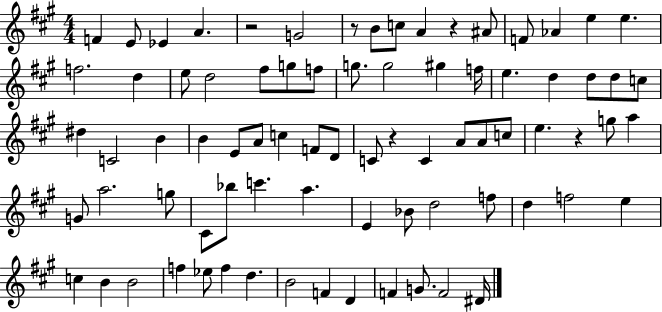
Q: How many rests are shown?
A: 5